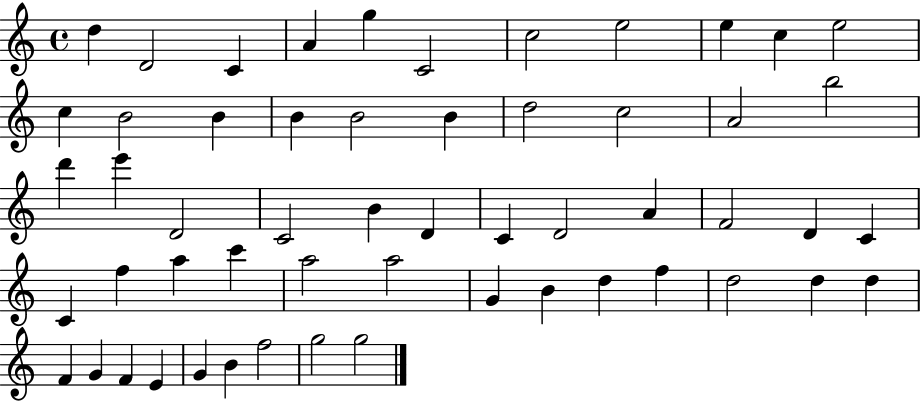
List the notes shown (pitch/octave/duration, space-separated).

D5/q D4/h C4/q A4/q G5/q C4/h C5/h E5/h E5/q C5/q E5/h C5/q B4/h B4/q B4/q B4/h B4/q D5/h C5/h A4/h B5/h D6/q E6/q D4/h C4/h B4/q D4/q C4/q D4/h A4/q F4/h D4/q C4/q C4/q F5/q A5/q C6/q A5/h A5/h G4/q B4/q D5/q F5/q D5/h D5/q D5/q F4/q G4/q F4/q E4/q G4/q B4/q F5/h G5/h G5/h